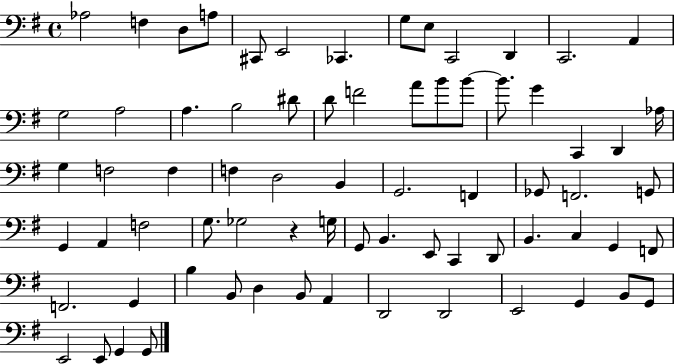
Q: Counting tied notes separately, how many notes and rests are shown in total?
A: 72